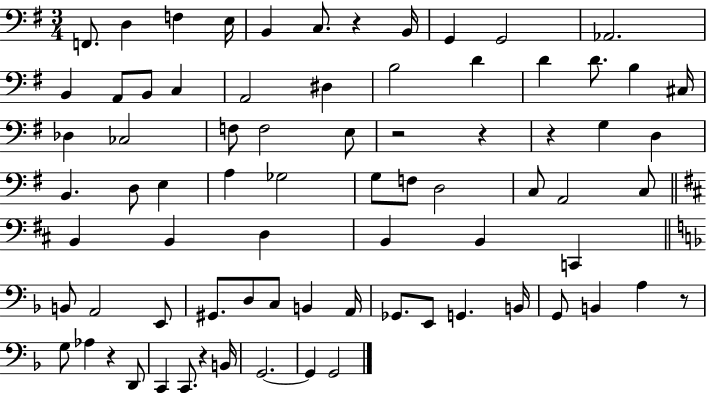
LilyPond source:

{
  \clef bass
  \numericTimeSignature
  \time 3/4
  \key g \major
  f,8. d4 f4 e16 | b,4 c8. r4 b,16 | g,4 g,2 | aes,2. | \break b,4 a,8 b,8 c4 | a,2 dis4 | b2 d'4 | d'4 d'8. b4 cis16 | \break des4 ces2 | f8 f2 e8 | r2 r4 | r4 g4 d4 | \break b,4. d8 e4 | a4 ges2 | g8 f8 d2 | c8 a,2 c8 | \break \bar "||" \break \key b \minor b,4 b,4 d4 | b,4 b,4 c,4 | \bar "||" \break \key f \major b,8 a,2 e,8 | gis,8. d8 c8 b,4 a,16 | ges,8. e,8 g,4. b,16 | g,8 b,4 a4 r8 | \break g8 aes4 r4 d,8 | c,4 c,8. r4 b,16 | g,2.~ | g,4 g,2 | \break \bar "|."
}